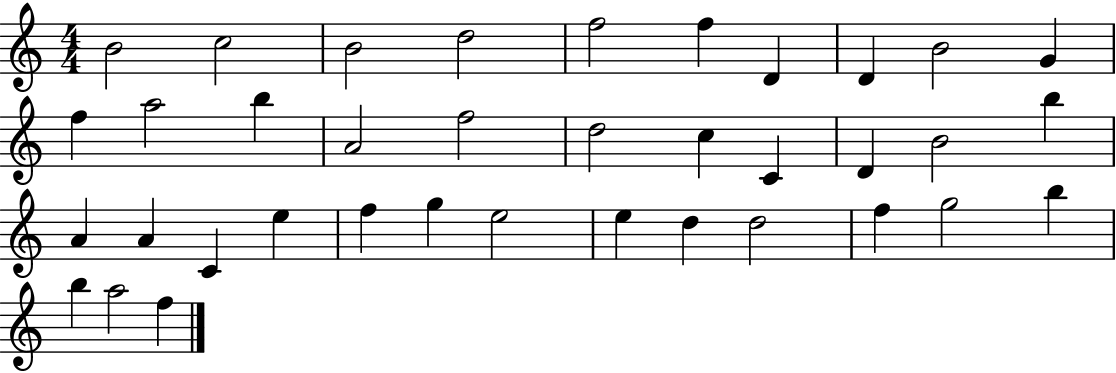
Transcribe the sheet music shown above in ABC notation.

X:1
T:
M:4/4
L:1/8
K:C
B4 c4 | B4 d4 | f4 f2 D2 | D2 B4 G2 |
f2 a4 b2 | A4 f4 | d4 c2 C2 | D2 B4 b2 |
A2 A2 C2 e2 | f2 g2 e4 | e2 d2 d4 | f2 g4 b2 |
b2 a4 f2 |]